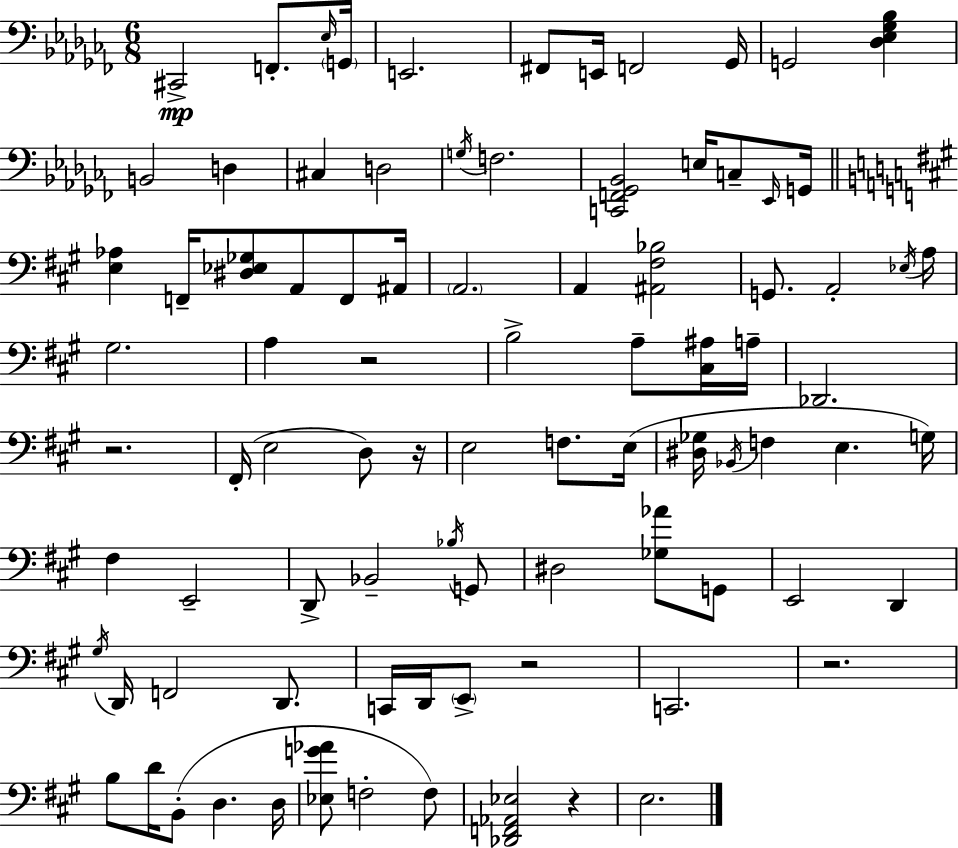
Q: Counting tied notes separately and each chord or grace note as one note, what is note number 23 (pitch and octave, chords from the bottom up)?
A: [E3,Ab3]